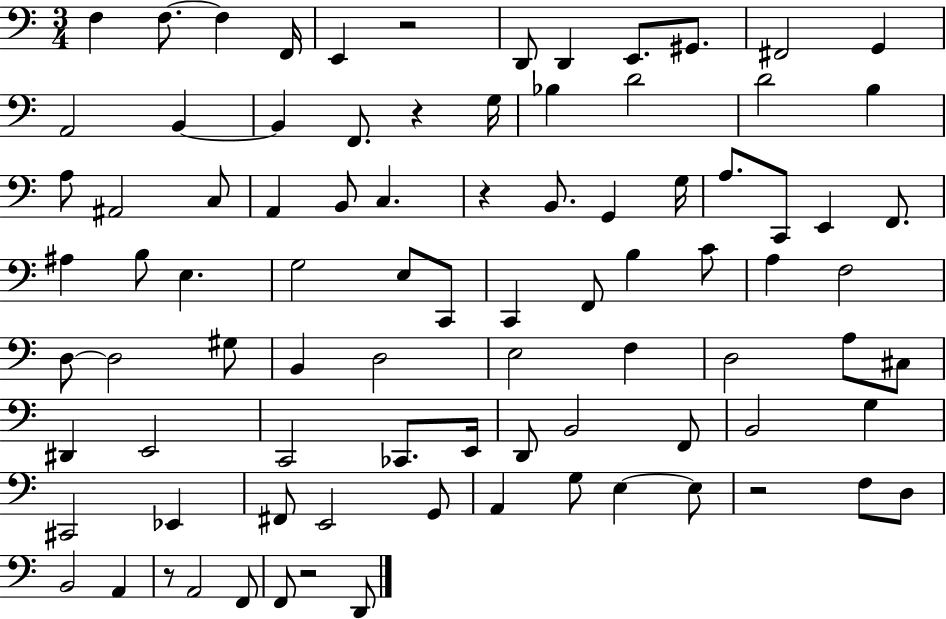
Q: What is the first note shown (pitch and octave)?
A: F3